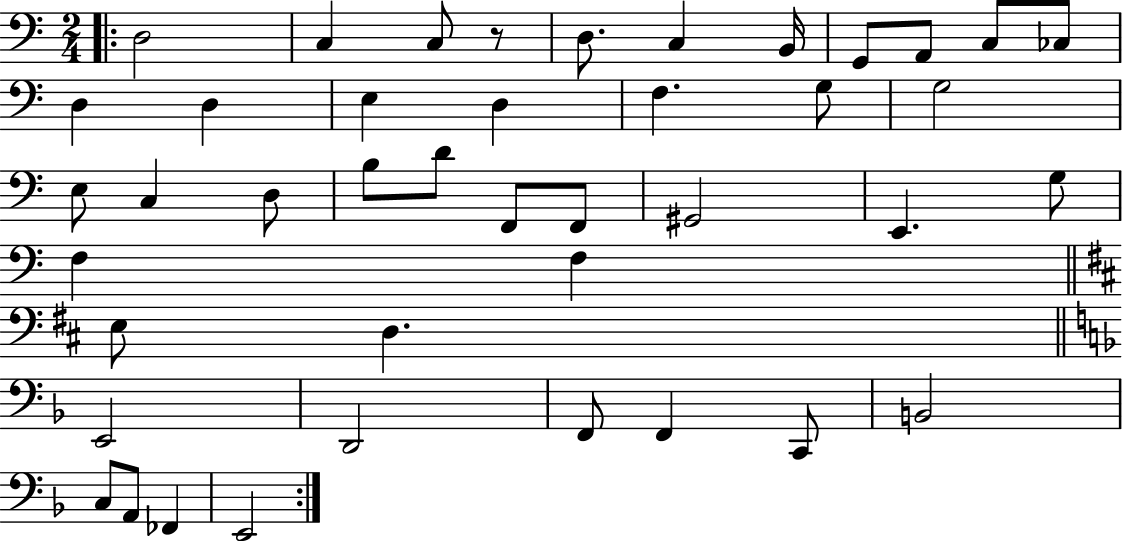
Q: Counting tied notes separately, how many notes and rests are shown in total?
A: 42